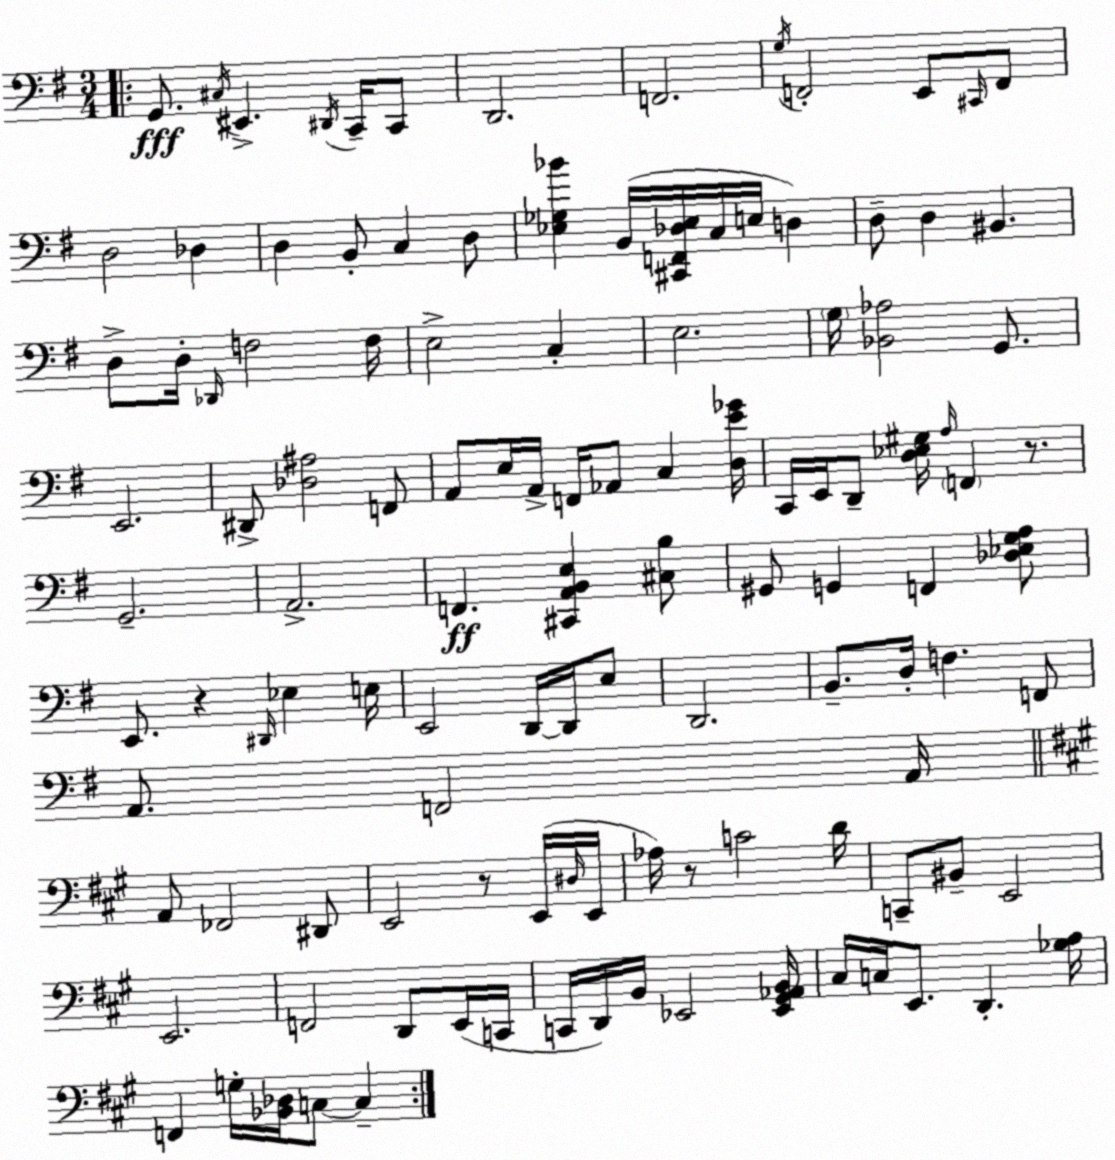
X:1
T:
M:3/4
L:1/8
K:Em clef=bass
|: !fff!G,,3/2 {/^C,/2} !accent!^E,,3 {/^D,,/2} !tenuto!=C,,/2 =C,, | D,,6 | =F,,6 | {/G,/2} .=F,,4 E,, {^C,,/2} =F,, |
D,4 _D,2 | D,2 .B,, C,2 D, | [_E,_G,_B]2 (=B,,/2 [^C,,=F,,_D,_E,]/2 =C,/2 =E,/2 =D,2) | !tenuto!D, D,2 ^B,,3 |
!accent!D, .D,/2 {_D,,/2} =F,4 =F,/2 | !accent!E,4 .C,2 | E,6 | G,/2 [_B,,_A,]4 G,,3/2 |
E,,6 | !accent!^D,, [_D,^A,]4 =F,, | A,, E,/2 !accent!A,,/2 =F,,/2 _A,, C,2 [D,E_G]/2 | C,,/2 E,,/2 !tenuto!D,, [D,_E,^G,]/2 {A,/2} =F,,2 z3/2 |
!tenuto!G,,6 | !accent!A,,6 | !ff!=F,,3 [^C,,A,,B,,E,]2 [^C,B,] | ^G,, =G,,2 =F,,2 [_D,_E,=G,A,] |
E,,3/2 z2 {^D,,/2} _E,2 =E,/2 | E,,4 D,,/2- D,,/2 E, | D,,6 | !tenuto!B,,3/2 .D,/2 =F,3 =F,, |
A,,3/2 =F,,4 A,,/2 ||
K:A clef=bass
A,, _F,,4 ^D,, | E,,4 z (E,,/2 {^D,/2} E,,/2 | _A,/2) z =C4 D/2 | !tenuto!=C,, !tenuto!^B,, E,,4 |
E,,6 | =F,,4 D,, (E,,/2 =C,,/2 | =C,,/2 D,,/2) B,,/2 _E,,4 [_E,,G,,_A,,B,,]/2 | C,/2 =C,/2 E,,3/2 .D,,3 [_G,A,]/2 |
=F,,2 .=G,/2 [_B,,_D,]/2 =C,- !tenuto!=C,2 :|